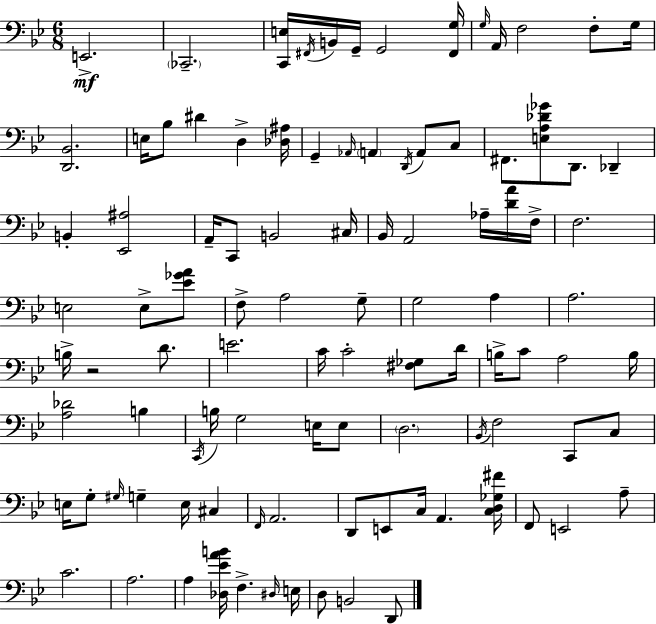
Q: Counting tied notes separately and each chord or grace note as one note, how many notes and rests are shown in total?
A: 100